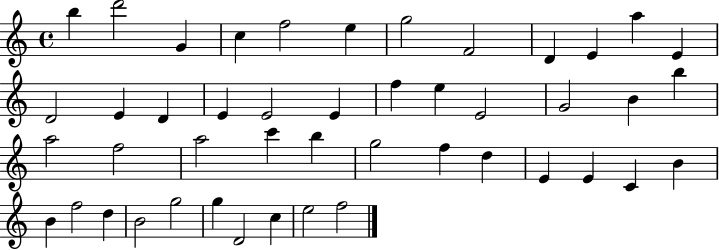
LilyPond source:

{
  \clef treble
  \time 4/4
  \defaultTimeSignature
  \key c \major
  b''4 d'''2 g'4 | c''4 f''2 e''4 | g''2 f'2 | d'4 e'4 a''4 e'4 | \break d'2 e'4 d'4 | e'4 e'2 e'4 | f''4 e''4 e'2 | g'2 b'4 b''4 | \break a''2 f''2 | a''2 c'''4 b''4 | g''2 f''4 d''4 | e'4 e'4 c'4 b'4 | \break b'4 f''2 d''4 | b'2 g''2 | g''4 d'2 c''4 | e''2 f''2 | \break \bar "|."
}